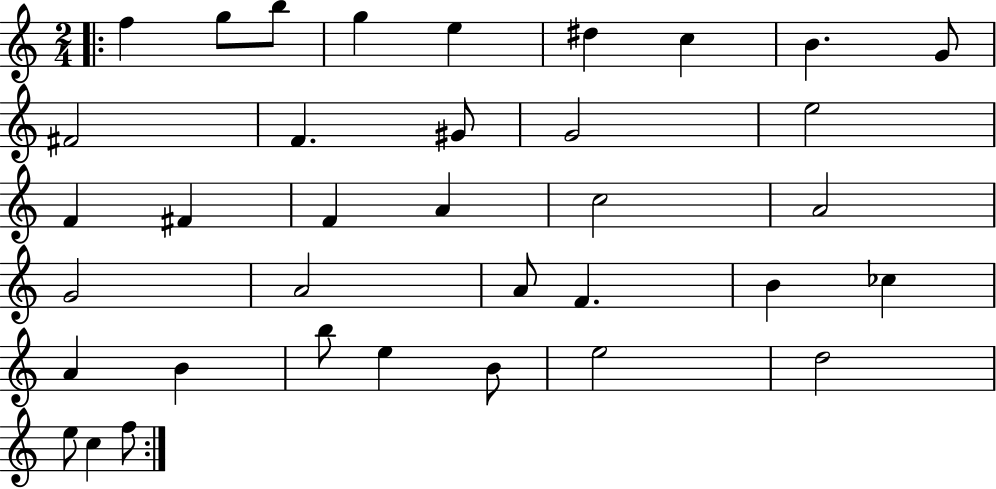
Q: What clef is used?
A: treble